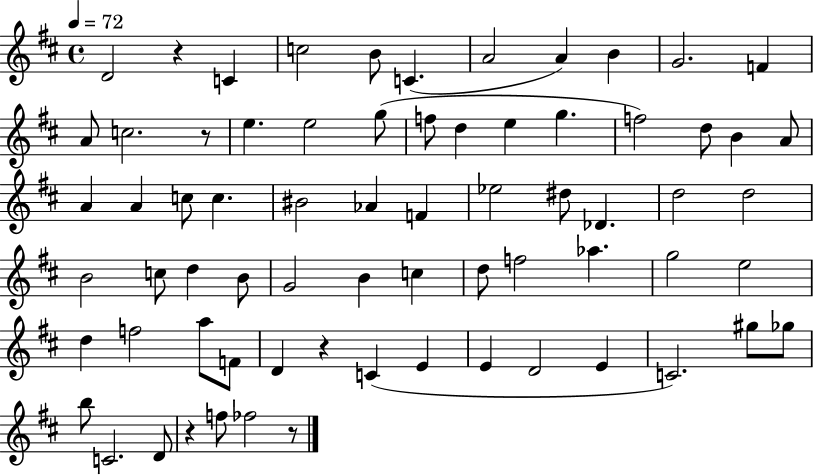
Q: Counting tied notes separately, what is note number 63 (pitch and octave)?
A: D4